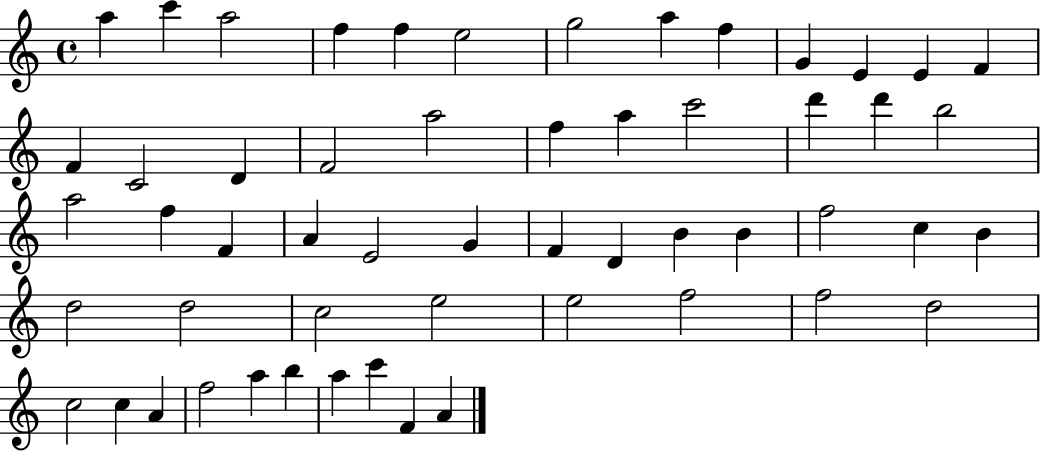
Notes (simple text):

A5/q C6/q A5/h F5/q F5/q E5/h G5/h A5/q F5/q G4/q E4/q E4/q F4/q F4/q C4/h D4/q F4/h A5/h F5/q A5/q C6/h D6/q D6/q B5/h A5/h F5/q F4/q A4/q E4/h G4/q F4/q D4/q B4/q B4/q F5/h C5/q B4/q D5/h D5/h C5/h E5/h E5/h F5/h F5/h D5/h C5/h C5/q A4/q F5/h A5/q B5/q A5/q C6/q F4/q A4/q